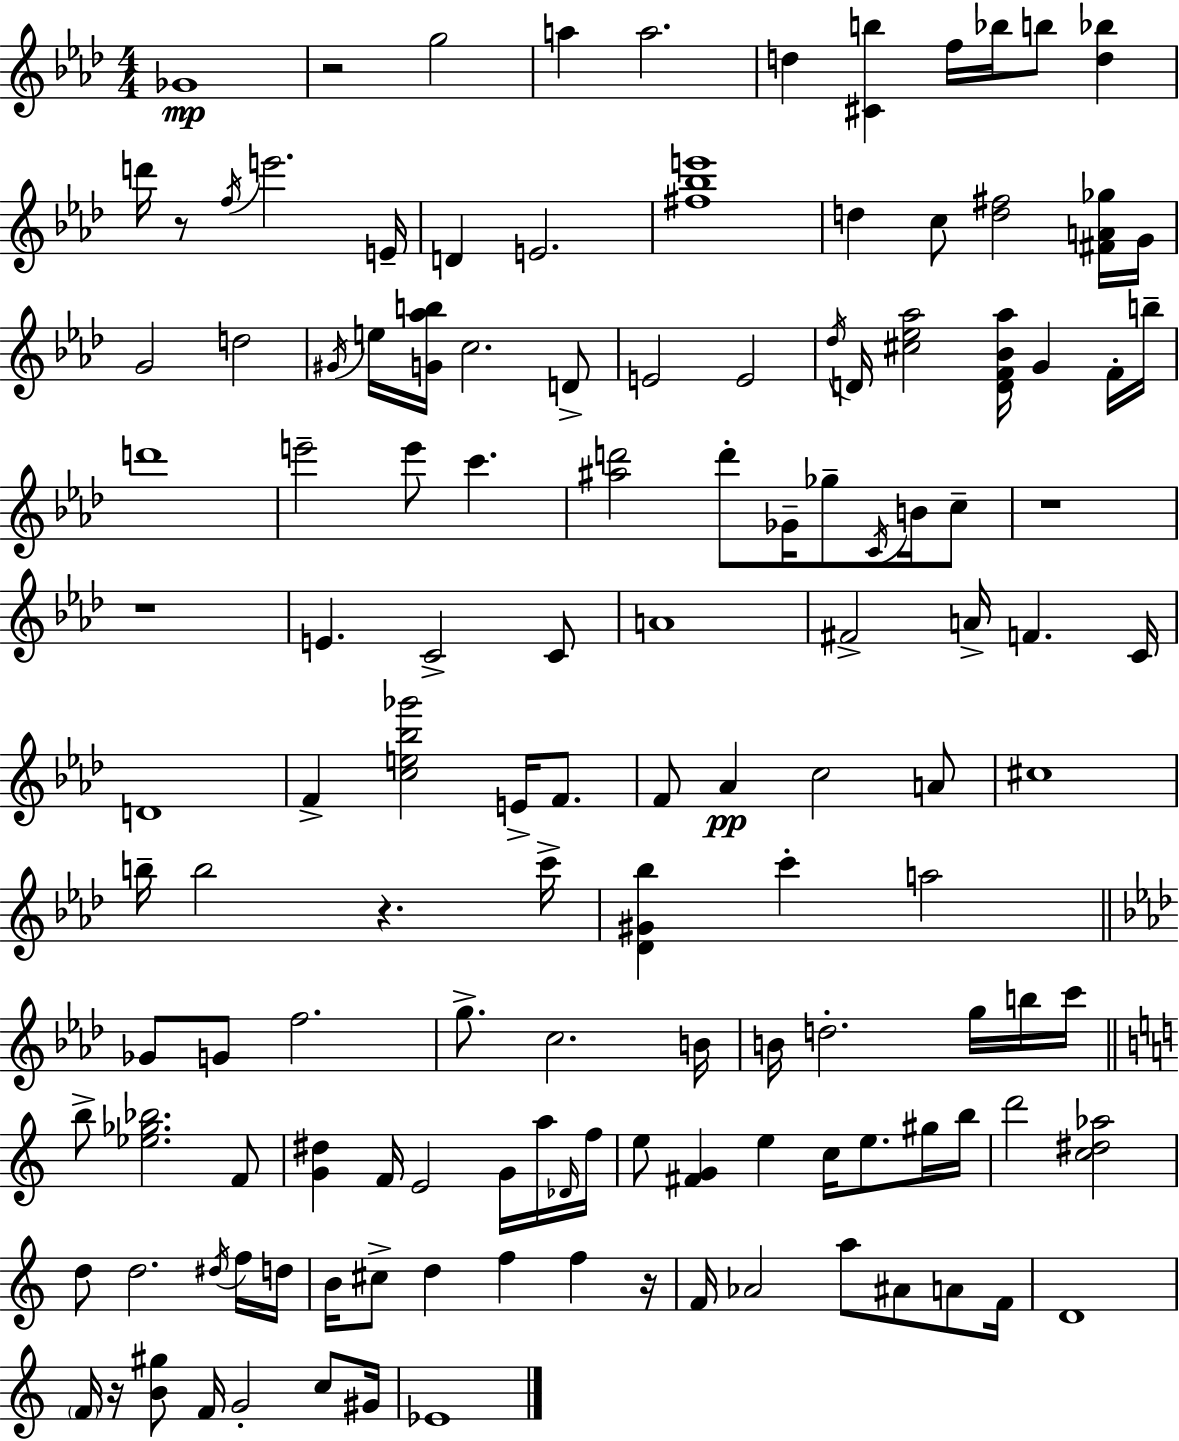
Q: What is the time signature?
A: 4/4